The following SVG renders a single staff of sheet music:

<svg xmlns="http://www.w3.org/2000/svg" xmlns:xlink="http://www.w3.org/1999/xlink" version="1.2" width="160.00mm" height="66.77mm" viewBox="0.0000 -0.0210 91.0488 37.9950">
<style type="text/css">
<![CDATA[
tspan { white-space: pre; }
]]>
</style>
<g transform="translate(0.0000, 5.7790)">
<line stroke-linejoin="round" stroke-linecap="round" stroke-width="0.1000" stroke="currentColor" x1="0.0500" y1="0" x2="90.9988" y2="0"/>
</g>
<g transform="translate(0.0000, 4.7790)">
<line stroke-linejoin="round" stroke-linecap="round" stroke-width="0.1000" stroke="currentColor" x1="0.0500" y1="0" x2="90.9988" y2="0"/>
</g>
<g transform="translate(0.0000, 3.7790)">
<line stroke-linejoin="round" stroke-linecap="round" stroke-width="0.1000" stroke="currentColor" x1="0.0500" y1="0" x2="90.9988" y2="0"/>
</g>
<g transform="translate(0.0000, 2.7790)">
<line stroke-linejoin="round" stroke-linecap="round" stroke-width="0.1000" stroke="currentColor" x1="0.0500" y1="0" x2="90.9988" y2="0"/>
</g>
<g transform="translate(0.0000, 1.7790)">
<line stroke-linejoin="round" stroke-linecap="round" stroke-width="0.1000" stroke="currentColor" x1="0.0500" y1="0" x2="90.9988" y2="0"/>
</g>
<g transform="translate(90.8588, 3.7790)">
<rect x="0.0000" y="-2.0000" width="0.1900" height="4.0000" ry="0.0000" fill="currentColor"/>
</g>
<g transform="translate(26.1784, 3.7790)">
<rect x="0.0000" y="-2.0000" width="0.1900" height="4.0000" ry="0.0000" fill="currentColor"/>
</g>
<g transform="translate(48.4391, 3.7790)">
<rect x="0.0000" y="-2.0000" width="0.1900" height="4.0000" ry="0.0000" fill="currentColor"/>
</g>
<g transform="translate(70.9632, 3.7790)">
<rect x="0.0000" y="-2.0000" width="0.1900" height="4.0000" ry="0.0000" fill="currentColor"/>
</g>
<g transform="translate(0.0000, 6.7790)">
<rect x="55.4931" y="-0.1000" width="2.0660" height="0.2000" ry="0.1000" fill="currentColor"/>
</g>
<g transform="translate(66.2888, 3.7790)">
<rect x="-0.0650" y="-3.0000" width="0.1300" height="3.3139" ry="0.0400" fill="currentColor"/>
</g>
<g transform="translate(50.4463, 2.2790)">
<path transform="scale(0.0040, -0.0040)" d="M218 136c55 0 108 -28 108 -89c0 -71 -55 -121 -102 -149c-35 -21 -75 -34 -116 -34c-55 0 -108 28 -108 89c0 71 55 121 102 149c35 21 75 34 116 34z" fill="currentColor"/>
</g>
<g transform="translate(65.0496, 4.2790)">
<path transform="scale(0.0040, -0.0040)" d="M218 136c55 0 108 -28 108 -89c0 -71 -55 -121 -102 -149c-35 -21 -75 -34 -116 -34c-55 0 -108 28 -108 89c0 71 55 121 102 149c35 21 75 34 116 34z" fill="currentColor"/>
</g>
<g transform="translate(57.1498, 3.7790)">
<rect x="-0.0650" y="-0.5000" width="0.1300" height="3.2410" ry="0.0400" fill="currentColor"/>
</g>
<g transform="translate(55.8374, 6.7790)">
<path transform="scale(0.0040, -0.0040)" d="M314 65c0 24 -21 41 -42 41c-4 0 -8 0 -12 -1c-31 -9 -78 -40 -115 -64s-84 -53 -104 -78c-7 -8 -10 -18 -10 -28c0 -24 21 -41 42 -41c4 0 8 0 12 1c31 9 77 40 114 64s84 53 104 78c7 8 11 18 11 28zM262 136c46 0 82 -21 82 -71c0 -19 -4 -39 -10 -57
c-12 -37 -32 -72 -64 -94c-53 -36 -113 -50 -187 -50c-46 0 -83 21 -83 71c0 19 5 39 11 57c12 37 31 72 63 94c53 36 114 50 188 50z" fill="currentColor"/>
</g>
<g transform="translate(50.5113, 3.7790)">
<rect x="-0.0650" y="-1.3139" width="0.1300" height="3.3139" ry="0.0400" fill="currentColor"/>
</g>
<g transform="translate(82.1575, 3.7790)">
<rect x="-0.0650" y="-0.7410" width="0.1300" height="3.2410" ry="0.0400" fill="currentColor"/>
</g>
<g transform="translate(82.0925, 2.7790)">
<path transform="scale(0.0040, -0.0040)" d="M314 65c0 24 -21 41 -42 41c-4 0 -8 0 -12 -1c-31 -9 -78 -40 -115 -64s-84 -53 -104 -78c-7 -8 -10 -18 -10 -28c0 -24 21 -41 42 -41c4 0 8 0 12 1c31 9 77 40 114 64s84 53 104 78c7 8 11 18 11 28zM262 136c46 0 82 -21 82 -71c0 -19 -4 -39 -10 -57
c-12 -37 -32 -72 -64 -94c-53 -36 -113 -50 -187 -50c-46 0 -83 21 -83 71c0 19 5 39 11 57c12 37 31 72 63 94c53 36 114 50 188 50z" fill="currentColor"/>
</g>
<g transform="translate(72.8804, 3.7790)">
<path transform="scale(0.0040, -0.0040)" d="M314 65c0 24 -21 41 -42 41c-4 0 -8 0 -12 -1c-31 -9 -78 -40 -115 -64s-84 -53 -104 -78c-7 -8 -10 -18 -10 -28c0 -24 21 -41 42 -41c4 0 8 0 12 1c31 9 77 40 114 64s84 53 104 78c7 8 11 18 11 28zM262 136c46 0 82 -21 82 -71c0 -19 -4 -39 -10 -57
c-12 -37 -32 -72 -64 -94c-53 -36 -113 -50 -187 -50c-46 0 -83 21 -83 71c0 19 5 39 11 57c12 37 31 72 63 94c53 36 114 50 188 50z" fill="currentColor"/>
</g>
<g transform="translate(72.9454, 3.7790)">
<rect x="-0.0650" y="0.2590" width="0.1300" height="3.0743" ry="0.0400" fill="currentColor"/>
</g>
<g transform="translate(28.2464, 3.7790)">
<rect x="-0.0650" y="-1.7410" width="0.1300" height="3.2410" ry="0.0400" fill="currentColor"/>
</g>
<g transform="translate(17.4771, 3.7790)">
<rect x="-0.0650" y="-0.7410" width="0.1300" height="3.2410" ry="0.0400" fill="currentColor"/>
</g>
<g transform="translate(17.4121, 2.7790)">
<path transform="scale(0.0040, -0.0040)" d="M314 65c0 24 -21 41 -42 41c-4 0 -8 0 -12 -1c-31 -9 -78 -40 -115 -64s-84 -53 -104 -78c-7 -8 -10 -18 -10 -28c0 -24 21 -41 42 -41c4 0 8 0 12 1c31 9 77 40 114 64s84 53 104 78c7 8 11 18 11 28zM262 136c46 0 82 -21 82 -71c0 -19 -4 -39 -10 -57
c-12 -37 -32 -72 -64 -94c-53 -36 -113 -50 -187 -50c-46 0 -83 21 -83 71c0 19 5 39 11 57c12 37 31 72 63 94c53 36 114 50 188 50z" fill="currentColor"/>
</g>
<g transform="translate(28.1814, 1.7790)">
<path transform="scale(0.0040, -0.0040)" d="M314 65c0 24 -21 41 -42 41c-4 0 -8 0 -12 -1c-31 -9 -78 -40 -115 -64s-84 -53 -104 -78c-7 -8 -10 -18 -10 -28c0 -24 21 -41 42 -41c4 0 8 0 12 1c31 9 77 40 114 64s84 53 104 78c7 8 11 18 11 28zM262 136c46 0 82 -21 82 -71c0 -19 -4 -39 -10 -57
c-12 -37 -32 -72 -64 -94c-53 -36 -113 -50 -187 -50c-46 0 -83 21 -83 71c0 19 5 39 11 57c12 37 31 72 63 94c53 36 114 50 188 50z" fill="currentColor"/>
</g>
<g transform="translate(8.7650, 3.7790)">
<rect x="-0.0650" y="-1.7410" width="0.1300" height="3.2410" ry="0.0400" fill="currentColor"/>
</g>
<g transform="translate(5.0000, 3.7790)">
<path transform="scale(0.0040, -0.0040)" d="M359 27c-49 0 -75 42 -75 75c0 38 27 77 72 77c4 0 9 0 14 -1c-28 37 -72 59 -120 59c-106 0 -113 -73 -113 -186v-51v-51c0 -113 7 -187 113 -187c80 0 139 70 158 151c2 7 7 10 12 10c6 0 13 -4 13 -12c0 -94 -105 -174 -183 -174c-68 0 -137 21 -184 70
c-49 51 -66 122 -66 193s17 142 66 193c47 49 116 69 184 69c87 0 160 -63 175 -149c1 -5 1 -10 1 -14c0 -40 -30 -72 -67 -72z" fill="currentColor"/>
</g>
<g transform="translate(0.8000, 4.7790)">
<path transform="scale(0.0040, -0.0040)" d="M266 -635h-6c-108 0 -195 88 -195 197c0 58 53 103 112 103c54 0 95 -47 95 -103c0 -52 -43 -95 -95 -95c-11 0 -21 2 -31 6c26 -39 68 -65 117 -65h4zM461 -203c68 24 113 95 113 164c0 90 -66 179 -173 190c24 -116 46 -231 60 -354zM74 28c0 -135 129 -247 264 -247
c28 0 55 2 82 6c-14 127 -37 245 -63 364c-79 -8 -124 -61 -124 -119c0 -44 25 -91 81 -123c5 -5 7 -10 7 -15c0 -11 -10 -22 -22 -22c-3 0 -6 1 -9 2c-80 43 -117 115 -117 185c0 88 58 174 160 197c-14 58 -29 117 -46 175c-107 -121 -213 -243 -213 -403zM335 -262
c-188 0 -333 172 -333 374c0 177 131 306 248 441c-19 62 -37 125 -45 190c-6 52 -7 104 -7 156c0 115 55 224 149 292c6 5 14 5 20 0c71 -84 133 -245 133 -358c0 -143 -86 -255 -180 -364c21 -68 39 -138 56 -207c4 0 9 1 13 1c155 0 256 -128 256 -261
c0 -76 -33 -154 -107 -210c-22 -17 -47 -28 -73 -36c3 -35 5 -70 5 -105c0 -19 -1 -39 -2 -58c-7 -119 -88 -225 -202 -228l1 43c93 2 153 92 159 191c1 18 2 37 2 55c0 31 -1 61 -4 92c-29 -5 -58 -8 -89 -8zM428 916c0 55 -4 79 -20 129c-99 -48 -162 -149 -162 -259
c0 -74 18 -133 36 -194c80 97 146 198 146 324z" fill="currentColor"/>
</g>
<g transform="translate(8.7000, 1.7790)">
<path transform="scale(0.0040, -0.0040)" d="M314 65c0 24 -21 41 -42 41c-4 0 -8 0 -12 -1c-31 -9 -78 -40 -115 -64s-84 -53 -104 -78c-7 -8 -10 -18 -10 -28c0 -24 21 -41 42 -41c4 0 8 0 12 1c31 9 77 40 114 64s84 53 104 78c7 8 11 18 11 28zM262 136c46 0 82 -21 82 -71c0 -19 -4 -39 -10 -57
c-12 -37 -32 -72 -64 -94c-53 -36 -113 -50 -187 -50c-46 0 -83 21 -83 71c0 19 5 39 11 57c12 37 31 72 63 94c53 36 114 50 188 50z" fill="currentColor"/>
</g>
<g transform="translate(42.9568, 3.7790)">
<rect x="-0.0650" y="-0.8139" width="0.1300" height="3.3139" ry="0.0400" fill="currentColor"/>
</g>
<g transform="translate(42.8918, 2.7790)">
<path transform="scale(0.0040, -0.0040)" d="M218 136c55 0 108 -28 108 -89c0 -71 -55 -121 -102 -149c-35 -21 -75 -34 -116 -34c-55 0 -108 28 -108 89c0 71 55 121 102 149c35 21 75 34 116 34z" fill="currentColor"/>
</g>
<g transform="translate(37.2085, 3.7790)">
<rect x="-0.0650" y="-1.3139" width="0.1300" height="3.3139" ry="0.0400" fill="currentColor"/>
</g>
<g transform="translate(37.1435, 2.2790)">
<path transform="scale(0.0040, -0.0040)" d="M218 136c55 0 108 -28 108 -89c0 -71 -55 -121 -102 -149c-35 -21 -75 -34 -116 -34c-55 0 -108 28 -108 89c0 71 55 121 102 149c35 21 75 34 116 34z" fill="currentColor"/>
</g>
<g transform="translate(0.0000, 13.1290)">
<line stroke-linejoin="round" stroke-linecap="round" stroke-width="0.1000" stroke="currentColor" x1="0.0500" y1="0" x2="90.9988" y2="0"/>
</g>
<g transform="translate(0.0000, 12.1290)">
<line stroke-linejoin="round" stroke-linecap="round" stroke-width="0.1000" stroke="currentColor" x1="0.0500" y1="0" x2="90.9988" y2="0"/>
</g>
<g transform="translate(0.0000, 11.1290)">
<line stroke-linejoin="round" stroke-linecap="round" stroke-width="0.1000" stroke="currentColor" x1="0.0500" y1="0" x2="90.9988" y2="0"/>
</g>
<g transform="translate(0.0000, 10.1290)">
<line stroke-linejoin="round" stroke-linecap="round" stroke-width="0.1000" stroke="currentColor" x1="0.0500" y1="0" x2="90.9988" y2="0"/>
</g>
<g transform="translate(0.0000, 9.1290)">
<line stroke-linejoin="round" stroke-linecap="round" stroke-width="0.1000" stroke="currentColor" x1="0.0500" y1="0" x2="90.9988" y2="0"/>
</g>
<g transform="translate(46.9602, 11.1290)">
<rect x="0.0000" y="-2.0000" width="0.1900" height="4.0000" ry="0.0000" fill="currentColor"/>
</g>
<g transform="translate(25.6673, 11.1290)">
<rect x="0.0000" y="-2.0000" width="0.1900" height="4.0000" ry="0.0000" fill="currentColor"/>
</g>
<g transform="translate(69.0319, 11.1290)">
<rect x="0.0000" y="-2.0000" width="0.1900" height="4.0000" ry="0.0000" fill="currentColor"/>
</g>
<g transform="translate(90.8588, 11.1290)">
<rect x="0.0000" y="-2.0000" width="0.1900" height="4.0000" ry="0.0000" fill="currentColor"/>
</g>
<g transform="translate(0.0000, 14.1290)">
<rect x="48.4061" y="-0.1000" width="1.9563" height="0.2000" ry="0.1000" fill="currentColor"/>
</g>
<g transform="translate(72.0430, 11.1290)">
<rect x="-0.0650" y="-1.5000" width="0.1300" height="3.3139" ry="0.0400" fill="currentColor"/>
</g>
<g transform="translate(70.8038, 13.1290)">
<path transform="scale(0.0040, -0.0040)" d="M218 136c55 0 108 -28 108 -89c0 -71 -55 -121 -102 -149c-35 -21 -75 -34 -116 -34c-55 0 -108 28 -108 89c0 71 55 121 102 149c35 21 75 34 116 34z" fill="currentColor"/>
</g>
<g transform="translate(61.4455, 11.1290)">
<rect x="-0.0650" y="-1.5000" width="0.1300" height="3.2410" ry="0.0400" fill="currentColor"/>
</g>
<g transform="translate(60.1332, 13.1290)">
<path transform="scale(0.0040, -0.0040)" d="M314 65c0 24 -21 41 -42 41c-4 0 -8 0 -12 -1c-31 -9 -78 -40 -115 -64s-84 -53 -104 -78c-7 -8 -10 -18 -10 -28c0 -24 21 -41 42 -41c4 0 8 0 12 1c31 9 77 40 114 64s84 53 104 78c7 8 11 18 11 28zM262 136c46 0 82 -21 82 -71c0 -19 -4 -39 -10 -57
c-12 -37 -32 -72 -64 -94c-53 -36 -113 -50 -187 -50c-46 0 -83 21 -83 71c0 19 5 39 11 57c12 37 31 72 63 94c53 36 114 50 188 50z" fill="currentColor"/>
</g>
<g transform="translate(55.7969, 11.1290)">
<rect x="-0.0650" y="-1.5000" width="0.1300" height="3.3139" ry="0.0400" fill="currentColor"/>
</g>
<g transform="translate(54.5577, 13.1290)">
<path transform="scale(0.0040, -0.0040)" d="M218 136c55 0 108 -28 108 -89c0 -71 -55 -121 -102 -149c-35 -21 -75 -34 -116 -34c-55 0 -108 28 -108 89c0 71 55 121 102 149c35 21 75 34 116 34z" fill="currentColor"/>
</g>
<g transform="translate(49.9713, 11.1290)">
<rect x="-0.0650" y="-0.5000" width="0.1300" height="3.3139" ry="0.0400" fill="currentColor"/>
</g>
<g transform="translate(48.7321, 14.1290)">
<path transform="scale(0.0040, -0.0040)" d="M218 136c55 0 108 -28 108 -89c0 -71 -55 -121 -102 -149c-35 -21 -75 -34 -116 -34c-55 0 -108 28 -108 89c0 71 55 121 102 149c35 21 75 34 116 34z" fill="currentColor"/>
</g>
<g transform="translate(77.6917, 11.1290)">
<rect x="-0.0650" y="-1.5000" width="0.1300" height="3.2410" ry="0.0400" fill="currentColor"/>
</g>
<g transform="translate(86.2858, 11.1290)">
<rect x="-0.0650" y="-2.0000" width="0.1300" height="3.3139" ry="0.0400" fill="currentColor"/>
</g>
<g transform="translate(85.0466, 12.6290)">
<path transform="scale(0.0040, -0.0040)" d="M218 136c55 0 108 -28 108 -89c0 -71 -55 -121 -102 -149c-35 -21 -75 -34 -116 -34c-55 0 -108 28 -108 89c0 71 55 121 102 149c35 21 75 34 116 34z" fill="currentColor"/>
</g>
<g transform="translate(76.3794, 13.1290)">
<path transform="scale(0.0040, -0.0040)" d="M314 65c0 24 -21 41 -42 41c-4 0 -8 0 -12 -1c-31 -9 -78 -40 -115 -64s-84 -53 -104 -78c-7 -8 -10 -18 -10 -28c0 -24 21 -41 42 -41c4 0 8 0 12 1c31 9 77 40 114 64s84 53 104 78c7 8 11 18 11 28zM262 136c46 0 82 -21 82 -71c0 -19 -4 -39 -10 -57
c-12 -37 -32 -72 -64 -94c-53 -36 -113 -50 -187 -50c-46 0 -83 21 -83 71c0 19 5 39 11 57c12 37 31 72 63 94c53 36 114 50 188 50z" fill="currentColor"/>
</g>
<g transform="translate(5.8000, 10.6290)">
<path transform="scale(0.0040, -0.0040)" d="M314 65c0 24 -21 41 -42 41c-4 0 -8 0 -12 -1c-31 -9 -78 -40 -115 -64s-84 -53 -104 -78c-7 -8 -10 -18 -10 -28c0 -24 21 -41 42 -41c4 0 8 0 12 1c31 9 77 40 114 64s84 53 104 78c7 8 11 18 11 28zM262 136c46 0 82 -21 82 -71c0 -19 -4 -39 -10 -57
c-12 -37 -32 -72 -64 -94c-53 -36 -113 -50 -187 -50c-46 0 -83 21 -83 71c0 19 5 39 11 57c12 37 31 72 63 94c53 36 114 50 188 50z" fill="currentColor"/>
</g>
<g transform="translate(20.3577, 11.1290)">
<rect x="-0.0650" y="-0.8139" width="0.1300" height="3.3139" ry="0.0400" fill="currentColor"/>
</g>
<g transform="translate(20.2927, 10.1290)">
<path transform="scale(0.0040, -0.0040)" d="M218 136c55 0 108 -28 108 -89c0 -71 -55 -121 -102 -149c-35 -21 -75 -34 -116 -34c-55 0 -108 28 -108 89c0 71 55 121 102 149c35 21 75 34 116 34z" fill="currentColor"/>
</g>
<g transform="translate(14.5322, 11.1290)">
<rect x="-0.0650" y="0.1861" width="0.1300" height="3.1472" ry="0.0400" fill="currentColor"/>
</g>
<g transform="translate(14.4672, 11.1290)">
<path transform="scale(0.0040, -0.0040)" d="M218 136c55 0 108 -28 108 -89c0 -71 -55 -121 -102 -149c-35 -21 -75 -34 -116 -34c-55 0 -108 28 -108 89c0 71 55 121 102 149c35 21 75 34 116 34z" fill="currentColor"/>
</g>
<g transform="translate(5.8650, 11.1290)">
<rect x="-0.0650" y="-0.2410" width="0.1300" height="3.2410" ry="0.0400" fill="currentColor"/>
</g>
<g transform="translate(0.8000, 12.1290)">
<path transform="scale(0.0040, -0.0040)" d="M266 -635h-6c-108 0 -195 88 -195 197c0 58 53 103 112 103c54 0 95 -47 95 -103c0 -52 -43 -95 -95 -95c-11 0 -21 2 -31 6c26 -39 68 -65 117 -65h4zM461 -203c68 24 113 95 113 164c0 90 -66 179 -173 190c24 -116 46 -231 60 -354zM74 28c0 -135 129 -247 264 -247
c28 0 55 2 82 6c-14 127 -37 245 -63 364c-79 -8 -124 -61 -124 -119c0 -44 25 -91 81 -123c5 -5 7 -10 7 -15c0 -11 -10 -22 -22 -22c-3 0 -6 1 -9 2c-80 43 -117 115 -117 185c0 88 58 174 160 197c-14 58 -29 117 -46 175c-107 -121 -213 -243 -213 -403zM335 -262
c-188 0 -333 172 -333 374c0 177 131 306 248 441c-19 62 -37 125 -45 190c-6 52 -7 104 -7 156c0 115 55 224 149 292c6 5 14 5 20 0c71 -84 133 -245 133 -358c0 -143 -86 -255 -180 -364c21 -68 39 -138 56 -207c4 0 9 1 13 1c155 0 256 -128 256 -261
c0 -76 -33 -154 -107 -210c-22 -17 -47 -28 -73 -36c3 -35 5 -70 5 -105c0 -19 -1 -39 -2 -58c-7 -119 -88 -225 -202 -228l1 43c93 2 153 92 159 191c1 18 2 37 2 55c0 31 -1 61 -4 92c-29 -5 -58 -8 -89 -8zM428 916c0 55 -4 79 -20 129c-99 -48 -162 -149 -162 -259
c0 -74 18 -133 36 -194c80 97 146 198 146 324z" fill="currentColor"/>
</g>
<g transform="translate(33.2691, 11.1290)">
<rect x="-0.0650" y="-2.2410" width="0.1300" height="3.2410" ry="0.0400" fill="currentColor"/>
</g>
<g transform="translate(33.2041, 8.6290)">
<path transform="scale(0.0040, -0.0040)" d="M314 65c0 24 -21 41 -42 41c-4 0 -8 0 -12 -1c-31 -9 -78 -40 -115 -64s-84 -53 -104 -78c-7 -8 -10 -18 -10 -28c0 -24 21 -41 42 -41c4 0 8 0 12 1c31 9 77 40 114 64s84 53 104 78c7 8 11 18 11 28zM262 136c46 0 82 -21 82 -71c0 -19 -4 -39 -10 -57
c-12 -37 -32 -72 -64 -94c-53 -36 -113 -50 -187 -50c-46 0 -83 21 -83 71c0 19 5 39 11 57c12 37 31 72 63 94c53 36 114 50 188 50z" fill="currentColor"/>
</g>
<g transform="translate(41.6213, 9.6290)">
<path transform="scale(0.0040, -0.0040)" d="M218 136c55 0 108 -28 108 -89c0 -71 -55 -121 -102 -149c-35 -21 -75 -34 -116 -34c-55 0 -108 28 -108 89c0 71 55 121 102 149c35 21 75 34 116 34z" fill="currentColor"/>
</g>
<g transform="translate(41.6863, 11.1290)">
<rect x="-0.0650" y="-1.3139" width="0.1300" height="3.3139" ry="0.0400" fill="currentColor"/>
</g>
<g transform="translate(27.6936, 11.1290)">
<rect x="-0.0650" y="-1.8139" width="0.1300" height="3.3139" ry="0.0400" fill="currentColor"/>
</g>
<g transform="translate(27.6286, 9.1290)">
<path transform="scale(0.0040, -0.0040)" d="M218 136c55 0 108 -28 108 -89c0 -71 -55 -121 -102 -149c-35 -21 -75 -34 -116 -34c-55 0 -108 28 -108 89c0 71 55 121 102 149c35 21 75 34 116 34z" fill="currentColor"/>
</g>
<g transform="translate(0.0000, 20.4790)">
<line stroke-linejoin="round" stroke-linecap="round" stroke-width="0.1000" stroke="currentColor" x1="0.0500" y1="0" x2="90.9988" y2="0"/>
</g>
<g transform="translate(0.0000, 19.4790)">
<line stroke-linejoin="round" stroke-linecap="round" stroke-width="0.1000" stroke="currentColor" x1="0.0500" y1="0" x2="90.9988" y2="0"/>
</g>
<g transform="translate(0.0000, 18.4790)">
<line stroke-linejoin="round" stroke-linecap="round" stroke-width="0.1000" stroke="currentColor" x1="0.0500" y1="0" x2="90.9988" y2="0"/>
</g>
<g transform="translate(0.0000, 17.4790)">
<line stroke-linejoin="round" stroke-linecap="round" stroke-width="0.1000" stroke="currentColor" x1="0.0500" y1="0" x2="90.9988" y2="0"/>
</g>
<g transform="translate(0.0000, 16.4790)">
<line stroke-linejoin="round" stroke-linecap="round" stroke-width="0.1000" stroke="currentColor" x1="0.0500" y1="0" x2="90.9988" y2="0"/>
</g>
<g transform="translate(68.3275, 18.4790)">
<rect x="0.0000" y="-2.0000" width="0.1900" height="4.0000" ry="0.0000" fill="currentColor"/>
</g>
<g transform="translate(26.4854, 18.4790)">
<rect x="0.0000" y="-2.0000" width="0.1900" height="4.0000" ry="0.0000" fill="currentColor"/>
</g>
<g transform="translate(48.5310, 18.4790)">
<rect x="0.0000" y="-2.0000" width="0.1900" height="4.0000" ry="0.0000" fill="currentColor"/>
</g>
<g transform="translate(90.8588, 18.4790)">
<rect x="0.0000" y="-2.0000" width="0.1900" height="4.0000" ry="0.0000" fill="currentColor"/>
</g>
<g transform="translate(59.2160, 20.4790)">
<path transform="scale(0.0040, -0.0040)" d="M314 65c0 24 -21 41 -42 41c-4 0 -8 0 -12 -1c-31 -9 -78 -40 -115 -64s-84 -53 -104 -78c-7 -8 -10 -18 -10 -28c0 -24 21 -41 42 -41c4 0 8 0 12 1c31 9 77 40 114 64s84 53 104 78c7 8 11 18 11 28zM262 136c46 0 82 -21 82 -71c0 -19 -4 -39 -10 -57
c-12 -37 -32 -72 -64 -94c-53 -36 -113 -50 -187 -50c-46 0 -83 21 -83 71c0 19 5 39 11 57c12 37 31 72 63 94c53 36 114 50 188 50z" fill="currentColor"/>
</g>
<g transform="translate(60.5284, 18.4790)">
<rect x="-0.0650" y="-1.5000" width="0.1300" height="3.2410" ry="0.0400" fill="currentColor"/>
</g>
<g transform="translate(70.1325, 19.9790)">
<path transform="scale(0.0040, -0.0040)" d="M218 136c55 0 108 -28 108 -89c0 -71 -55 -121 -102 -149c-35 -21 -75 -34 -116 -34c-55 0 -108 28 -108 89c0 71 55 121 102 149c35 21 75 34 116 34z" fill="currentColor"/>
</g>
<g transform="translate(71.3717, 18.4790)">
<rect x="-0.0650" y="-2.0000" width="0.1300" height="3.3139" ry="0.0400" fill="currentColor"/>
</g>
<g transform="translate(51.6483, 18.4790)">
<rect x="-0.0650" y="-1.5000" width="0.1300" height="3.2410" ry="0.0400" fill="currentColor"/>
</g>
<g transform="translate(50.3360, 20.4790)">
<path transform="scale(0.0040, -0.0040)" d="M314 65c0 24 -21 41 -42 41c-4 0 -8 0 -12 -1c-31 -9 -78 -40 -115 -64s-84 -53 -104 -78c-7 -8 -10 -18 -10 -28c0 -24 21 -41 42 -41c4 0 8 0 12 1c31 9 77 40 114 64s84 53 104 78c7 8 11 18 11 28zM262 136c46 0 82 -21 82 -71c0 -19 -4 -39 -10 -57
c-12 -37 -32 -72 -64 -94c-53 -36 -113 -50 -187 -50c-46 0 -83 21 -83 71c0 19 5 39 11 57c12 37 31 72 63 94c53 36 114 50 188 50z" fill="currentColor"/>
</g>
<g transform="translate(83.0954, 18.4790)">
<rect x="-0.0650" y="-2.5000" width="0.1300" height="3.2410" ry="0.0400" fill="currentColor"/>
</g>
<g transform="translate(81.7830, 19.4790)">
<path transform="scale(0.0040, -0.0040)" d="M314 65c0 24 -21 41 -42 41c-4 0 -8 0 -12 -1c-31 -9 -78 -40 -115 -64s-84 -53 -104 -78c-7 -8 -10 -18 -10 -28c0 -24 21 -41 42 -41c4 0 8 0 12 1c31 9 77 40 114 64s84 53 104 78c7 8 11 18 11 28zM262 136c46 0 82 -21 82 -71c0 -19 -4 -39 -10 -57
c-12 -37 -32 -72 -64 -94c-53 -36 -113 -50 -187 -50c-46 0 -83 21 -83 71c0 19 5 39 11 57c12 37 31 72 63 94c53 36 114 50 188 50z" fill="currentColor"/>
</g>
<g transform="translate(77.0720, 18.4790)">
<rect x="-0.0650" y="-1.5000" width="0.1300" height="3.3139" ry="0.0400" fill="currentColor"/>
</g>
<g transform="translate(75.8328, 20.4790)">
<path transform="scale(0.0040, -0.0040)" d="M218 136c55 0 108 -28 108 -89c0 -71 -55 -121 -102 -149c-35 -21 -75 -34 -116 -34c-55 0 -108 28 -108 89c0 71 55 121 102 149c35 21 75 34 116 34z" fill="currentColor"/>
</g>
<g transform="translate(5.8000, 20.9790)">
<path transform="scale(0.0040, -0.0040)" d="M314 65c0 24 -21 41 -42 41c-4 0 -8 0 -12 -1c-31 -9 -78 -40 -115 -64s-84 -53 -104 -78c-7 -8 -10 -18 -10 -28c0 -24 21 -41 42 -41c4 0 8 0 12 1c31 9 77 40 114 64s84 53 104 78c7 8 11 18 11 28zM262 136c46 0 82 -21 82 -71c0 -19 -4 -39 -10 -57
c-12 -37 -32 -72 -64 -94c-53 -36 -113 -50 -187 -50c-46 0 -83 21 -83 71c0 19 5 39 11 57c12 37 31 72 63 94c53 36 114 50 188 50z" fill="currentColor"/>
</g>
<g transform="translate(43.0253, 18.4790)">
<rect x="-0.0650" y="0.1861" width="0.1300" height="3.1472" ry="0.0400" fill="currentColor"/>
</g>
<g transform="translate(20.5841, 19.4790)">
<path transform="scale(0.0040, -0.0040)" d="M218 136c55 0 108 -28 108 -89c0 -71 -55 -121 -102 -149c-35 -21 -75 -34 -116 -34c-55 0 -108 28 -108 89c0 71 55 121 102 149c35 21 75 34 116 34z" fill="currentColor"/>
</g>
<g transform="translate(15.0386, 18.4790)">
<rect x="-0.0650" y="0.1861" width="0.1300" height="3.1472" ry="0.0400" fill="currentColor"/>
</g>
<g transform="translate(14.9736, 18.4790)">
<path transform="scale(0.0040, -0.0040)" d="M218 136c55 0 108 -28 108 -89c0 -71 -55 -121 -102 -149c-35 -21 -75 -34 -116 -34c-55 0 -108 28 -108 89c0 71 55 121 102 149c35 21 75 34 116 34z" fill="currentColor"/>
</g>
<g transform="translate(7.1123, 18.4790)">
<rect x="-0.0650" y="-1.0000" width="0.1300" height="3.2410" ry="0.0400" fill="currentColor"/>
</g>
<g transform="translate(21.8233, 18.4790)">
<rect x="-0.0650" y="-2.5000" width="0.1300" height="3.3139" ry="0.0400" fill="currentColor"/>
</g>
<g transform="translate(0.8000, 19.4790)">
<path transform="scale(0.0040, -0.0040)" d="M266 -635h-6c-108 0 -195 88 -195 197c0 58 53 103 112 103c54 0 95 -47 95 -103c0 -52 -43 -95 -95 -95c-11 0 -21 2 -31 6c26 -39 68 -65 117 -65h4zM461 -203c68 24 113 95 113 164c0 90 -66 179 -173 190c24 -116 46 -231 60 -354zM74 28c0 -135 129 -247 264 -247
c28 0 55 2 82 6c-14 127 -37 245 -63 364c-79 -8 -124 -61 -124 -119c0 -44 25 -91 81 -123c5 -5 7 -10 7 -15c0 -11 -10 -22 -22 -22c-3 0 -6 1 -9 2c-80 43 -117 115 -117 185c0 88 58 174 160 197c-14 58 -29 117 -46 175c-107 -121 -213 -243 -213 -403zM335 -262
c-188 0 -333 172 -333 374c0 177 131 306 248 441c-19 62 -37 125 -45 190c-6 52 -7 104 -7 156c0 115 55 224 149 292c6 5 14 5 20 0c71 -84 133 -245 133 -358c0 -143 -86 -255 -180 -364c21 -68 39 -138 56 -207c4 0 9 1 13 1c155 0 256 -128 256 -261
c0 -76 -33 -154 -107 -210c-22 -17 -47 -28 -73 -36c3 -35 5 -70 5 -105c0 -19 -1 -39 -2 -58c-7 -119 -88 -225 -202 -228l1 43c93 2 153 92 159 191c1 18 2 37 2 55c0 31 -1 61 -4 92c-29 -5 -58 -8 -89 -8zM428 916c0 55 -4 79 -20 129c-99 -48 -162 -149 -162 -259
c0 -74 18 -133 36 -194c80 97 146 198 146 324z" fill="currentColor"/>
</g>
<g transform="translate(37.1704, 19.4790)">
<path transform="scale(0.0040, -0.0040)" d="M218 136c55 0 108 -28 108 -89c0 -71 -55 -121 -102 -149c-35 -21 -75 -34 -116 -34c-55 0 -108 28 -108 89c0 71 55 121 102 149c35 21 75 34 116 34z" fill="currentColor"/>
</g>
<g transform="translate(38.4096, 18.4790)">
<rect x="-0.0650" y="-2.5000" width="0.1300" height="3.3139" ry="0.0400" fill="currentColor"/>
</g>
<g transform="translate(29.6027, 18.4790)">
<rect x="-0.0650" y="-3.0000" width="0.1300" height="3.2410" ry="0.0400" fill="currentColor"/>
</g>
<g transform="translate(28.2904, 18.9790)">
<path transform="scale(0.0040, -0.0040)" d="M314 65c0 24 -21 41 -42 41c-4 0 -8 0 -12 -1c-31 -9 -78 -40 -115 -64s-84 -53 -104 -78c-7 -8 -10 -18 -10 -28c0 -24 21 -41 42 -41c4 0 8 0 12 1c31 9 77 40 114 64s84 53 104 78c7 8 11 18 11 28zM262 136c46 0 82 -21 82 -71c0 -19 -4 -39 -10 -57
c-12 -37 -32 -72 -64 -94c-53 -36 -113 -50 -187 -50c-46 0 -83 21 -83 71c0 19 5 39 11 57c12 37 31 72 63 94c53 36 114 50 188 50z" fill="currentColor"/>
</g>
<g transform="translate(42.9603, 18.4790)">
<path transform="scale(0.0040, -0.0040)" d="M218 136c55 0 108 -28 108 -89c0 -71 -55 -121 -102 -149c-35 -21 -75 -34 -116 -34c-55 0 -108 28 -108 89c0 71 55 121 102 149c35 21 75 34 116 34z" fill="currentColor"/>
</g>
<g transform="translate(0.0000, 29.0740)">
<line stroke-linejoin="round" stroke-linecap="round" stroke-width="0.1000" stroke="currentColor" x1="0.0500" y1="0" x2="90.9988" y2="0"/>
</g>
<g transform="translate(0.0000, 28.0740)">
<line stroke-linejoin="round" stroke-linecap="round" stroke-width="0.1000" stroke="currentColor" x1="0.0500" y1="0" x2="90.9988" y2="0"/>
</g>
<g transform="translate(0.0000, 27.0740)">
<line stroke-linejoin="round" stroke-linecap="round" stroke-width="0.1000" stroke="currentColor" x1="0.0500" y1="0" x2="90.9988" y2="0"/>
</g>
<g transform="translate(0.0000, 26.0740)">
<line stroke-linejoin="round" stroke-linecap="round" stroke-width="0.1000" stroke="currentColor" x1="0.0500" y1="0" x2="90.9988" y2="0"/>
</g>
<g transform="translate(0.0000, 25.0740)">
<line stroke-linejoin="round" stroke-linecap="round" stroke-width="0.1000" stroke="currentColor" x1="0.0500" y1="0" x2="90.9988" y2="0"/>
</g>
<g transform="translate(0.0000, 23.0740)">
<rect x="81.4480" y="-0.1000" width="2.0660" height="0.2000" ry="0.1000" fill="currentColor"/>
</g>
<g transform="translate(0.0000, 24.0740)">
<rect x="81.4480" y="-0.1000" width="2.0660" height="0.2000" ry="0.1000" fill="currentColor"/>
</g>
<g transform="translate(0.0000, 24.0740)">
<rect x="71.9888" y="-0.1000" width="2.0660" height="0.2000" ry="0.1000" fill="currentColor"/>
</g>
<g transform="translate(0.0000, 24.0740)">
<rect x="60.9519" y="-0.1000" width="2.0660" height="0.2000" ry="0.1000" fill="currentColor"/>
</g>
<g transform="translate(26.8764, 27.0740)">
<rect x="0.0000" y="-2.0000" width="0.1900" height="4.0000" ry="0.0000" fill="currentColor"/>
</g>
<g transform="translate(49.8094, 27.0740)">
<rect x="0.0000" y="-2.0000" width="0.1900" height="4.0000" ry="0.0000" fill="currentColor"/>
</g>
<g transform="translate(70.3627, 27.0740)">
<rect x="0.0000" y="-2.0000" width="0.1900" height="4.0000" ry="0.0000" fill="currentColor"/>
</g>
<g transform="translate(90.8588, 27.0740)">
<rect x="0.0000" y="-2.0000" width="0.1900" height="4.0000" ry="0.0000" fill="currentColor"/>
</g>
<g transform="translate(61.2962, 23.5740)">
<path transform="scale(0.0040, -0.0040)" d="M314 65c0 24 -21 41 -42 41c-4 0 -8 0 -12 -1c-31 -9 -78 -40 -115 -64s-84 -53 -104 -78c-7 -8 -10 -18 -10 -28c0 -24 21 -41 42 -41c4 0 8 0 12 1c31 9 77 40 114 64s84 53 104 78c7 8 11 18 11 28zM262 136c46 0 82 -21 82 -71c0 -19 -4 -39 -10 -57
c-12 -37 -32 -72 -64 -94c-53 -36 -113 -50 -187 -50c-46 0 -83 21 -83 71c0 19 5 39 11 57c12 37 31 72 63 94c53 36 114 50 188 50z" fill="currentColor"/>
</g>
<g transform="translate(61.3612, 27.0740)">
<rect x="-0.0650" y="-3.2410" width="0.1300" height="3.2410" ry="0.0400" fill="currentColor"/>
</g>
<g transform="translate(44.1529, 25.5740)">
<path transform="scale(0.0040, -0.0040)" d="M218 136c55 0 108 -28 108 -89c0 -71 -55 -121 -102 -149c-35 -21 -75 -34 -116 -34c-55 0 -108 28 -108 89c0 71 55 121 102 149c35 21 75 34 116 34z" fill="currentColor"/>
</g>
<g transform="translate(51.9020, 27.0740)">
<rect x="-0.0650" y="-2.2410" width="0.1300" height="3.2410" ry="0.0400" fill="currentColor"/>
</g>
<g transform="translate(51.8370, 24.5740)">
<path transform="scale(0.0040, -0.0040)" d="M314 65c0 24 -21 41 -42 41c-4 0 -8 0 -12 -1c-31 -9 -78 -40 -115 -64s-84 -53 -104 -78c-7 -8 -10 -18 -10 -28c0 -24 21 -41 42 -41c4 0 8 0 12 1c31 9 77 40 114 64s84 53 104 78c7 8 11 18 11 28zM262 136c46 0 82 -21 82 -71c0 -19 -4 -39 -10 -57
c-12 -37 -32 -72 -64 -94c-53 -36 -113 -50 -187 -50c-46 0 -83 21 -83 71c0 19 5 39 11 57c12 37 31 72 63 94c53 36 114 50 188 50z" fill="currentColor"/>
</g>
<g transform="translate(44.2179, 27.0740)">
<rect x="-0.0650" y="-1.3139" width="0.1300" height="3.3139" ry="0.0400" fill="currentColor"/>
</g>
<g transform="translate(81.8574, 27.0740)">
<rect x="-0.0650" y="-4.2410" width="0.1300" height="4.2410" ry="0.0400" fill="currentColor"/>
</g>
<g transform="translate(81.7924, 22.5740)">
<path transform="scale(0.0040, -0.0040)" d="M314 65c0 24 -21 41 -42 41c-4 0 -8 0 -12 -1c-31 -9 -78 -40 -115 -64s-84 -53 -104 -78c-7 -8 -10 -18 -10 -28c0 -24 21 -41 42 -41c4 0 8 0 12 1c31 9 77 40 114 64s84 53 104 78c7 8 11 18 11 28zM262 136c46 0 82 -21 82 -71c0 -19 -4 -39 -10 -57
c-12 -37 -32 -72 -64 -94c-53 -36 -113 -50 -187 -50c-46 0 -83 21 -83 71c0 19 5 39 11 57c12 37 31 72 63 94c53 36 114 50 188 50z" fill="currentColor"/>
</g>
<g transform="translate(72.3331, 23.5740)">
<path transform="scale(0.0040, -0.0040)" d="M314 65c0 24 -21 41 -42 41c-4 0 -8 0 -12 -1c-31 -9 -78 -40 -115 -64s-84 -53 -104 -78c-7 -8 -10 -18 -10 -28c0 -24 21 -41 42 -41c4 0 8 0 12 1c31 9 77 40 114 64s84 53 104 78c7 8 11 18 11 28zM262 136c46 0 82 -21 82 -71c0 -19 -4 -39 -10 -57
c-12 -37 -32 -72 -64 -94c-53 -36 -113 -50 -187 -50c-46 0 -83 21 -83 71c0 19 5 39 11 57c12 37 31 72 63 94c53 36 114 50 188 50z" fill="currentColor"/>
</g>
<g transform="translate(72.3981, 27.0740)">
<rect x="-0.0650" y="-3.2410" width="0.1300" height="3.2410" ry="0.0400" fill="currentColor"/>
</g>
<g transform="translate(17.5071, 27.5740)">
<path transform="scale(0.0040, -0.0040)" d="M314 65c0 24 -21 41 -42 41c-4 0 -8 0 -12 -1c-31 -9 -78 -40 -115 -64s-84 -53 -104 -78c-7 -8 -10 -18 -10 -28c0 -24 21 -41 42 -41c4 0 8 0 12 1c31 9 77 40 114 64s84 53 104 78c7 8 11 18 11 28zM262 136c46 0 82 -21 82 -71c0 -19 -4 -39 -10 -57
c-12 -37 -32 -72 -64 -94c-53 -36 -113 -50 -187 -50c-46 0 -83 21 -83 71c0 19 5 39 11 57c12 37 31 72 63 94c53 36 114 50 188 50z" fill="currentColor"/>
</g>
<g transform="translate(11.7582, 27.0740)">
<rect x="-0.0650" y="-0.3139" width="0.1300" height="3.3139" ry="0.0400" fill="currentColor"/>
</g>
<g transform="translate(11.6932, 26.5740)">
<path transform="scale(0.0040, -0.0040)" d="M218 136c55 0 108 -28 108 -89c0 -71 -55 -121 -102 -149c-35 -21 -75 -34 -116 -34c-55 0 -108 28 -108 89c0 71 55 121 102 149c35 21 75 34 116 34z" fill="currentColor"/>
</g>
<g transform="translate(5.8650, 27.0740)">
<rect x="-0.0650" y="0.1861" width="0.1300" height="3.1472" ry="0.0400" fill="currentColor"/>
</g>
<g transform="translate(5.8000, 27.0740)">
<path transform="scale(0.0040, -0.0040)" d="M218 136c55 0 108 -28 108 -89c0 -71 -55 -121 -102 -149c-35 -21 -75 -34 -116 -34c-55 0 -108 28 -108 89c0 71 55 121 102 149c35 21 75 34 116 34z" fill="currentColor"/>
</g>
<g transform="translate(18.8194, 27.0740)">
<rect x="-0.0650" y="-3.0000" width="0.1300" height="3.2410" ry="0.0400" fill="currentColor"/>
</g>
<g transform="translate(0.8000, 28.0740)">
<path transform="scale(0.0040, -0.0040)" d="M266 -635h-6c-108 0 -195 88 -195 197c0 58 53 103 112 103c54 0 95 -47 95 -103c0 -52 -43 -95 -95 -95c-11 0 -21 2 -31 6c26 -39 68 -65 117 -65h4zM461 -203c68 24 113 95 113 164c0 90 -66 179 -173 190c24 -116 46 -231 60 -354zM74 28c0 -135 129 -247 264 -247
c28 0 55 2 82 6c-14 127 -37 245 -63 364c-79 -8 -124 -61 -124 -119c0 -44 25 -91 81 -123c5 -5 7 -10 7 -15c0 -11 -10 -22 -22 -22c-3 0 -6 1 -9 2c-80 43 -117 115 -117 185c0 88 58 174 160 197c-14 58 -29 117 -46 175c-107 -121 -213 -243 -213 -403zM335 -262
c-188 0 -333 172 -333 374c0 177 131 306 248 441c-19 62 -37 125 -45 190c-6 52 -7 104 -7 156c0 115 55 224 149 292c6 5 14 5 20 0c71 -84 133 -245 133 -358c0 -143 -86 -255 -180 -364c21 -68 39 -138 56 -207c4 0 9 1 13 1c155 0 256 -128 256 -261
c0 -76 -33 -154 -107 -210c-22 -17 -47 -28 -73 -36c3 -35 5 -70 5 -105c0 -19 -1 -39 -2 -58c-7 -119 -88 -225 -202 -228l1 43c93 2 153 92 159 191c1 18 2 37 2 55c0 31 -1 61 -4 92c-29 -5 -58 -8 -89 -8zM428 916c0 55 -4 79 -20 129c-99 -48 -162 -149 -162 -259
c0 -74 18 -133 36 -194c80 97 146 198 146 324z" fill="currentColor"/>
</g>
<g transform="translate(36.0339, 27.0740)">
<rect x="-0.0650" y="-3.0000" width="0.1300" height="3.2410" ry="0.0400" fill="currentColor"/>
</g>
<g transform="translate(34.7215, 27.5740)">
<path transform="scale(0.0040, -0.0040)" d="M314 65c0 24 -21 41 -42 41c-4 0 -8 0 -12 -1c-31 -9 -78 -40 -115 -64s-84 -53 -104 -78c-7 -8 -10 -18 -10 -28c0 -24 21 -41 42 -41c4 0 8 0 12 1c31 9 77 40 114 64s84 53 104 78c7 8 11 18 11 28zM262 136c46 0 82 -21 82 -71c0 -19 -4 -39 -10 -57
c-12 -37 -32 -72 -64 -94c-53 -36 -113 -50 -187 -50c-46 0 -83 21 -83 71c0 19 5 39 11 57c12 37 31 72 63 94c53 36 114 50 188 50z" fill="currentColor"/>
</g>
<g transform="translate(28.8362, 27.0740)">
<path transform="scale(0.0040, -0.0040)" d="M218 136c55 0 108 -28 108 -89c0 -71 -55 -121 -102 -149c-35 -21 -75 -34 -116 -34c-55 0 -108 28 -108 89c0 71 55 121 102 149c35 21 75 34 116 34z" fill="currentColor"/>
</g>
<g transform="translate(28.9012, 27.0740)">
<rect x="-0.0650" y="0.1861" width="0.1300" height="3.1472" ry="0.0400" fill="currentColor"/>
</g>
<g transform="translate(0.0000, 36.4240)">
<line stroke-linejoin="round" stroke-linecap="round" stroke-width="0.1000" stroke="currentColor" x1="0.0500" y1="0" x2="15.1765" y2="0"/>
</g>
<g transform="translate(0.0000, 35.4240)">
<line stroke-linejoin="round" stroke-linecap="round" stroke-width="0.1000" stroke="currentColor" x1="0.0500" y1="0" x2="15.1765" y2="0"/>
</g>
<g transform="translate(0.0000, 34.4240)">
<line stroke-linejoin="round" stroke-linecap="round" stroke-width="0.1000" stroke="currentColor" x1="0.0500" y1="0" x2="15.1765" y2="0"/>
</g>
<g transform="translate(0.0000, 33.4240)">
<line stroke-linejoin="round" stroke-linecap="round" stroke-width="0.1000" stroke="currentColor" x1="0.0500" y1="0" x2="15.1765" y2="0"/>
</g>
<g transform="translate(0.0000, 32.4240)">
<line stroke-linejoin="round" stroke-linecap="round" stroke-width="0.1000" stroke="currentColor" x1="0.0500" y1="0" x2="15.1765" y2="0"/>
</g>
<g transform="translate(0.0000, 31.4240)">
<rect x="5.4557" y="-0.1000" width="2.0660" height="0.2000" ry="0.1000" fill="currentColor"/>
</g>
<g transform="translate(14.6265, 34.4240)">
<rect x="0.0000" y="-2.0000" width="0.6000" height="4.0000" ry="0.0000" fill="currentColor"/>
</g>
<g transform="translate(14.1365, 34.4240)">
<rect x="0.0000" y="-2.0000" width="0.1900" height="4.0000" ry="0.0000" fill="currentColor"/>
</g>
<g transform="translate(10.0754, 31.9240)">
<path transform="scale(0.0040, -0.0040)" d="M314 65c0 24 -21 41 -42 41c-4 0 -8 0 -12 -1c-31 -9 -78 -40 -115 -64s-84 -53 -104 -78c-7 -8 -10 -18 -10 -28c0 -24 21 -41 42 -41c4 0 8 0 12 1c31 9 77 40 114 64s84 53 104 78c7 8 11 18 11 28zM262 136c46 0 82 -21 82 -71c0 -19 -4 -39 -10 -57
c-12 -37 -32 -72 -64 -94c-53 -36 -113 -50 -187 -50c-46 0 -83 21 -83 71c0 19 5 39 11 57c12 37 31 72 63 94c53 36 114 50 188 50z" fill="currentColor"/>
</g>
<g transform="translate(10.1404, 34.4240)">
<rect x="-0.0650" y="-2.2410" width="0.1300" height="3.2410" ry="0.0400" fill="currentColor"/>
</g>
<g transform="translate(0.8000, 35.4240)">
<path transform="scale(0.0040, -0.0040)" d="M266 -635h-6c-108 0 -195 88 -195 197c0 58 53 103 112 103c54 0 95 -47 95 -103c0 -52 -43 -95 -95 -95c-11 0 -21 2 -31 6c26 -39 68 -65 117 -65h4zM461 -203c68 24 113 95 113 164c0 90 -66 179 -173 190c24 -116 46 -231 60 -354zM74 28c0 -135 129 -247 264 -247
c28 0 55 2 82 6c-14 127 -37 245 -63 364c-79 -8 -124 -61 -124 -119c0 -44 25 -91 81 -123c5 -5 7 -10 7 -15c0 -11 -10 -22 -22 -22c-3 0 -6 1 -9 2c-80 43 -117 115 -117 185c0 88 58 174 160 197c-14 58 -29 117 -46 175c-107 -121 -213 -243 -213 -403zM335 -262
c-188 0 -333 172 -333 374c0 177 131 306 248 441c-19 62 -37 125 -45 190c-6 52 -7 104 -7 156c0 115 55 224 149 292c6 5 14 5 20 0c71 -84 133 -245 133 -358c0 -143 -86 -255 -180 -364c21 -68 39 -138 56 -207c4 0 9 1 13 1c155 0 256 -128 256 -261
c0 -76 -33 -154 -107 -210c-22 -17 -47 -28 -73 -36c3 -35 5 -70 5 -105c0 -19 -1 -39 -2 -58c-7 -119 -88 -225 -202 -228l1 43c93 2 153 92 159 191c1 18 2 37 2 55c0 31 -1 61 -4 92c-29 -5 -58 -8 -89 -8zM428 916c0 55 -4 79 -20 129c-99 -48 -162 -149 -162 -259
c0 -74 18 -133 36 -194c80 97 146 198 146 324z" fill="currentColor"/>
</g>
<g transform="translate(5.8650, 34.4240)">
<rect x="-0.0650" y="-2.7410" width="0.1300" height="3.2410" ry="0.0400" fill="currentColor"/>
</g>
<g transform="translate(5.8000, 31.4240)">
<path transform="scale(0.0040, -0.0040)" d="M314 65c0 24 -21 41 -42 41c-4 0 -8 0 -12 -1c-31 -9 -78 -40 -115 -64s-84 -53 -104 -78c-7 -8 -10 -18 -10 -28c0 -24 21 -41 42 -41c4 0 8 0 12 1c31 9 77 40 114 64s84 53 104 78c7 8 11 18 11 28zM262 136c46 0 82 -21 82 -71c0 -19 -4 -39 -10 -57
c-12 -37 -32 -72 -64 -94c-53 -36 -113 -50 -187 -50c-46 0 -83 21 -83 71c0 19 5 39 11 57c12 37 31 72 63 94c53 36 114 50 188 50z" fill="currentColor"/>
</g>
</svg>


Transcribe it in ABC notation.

X:1
T:
M:C
L:1/8
K:C
f4 d4 | f4 e2 d2 | e2 C4 A2 | B4 d4 |
c4 B2 d2 | f2 g4 e2 | C2 E2 E4 | E2 E4 F2 |
D4 B2 G2 | A4 G2 B2 | E4 E4 | F2 E2 G4 |
B2 c2 A4 | B2 A4 e2 | g4 b4 | b4 d'4 |
a4 g4 |]